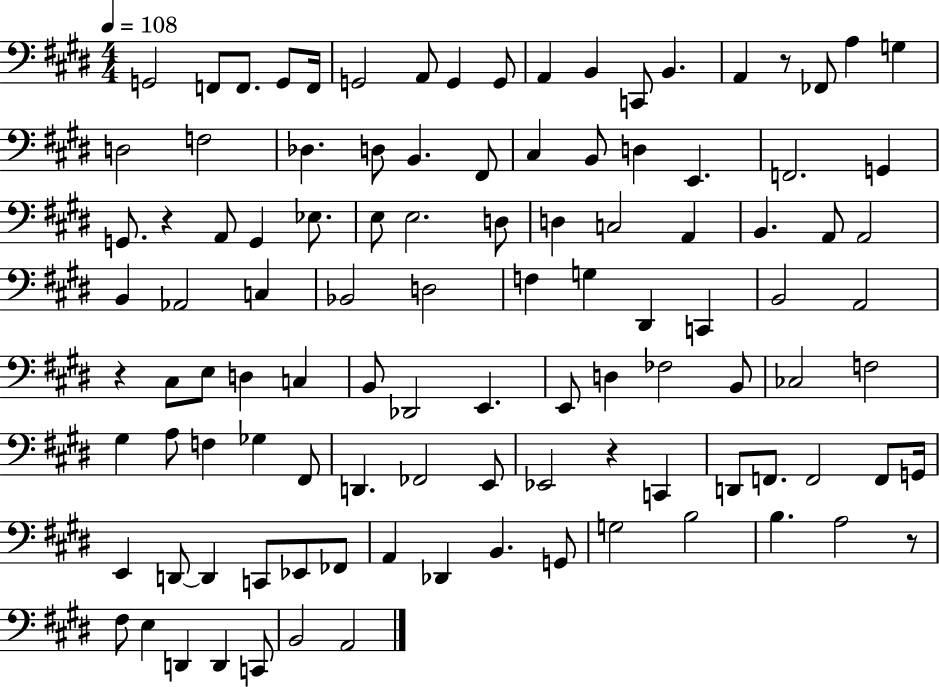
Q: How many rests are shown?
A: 5